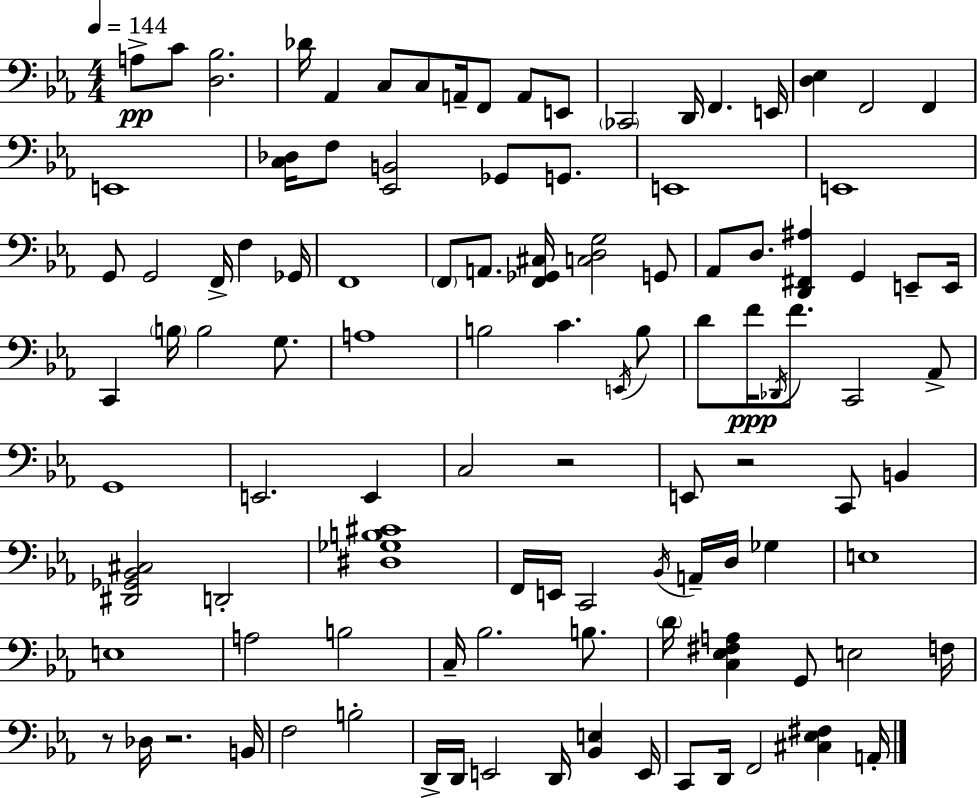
{
  \clef bass
  \numericTimeSignature
  \time 4/4
  \key c \minor
  \tempo 4 = 144
  a8->\pp c'8 <d bes>2. | des'16 aes,4 c8 c8 a,16-- f,8 a,8 e,8 | \parenthesize ces,2 d,16 f,4. e,16 | <d ees>4 f,2 f,4 | \break e,1 | <c des>16 f8 <ees, b,>2 ges,8 g,8. | e,1 | e,1 | \break g,8 g,2 f,16-> f4 ges,16 | f,1 | \parenthesize f,8 a,8. <f, ges, cis>16 <c d g>2 g,8 | aes,8 d8. <d, fis, ais>4 g,4 e,8-- e,16 | \break c,4 \parenthesize b16 b2 g8. | a1 | b2 c'4. \acciaccatura { e,16 } b8 | d'8 f'16\ppp \acciaccatura { des,16 } f'8. c,2 aes,8-> | \break g,1 | e,2. e,4 | c2 r2 | e,8 r2 c,8 b,4 | \break <dis, ges, bes, cis>2 d,2-. | <dis ges b cis'>1 | f,16 e,16 c,2 \acciaccatura { bes,16 } a,16-- d16 ges4 | e1 | \break e1 | a2 b2 | c16-- bes2. b8. | \parenthesize d'16 <c ees fis a>4 g,8 e2 f16 | \break r8 des16 r2. b,16 | f2 b2-. | d,16-> d,16 e,2 d,16 <bes, e>4 e,16 | c,8 d,16 f,2 <cis ees fis>4 a,16-. | \break \bar "|."
}